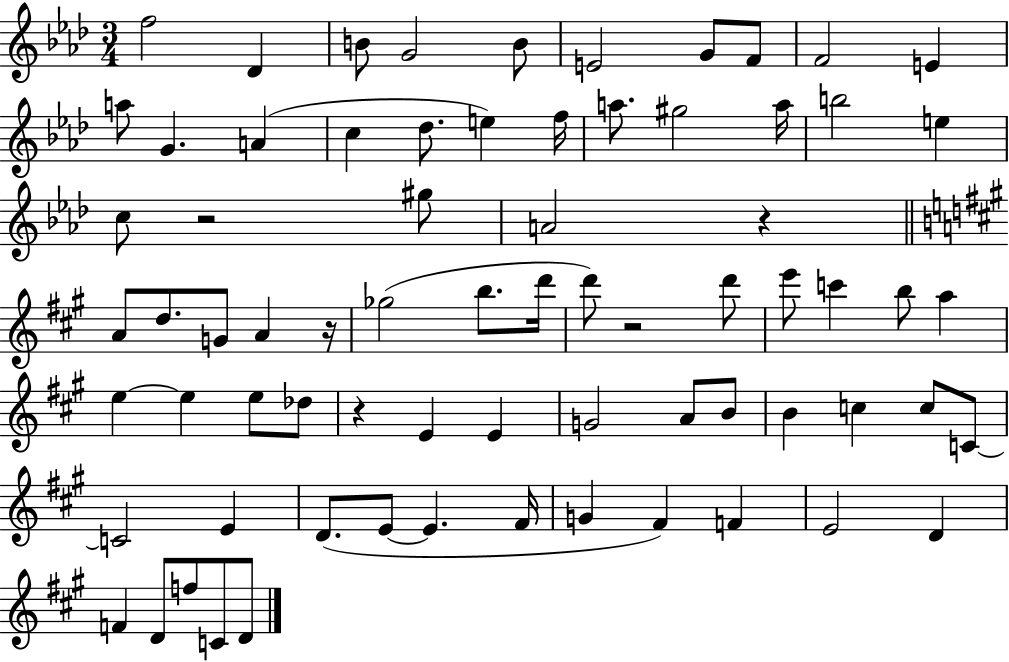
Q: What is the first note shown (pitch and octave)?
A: F5